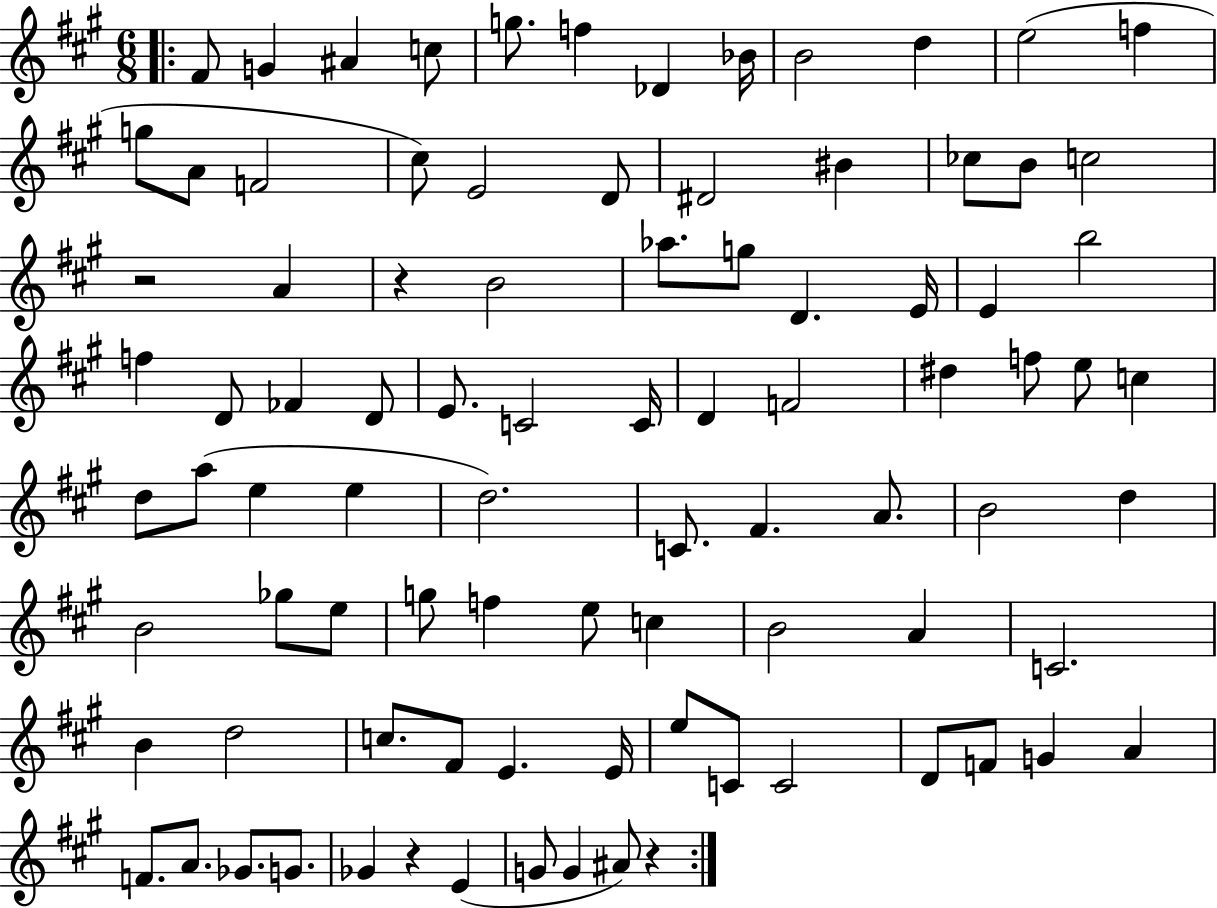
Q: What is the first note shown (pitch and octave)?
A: F#4